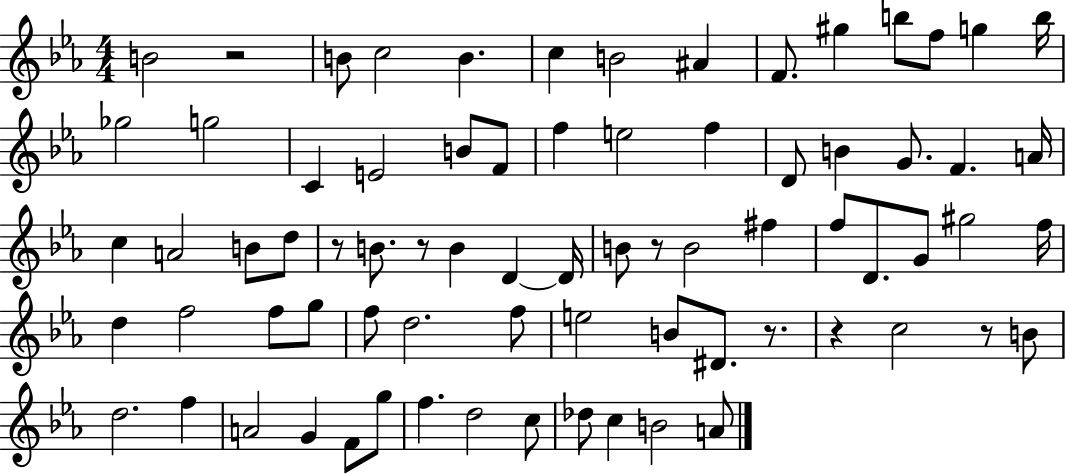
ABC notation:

X:1
T:
M:4/4
L:1/8
K:Eb
=B4 z4 | =B c4 =B3 | c2 =B4 ^A2 | F3/2 ^g2 =b f =g2 =b/2 |
_g4 =g4 | C2 =E4 =B F | f2 =e4 f2 | D =B2 G3/2 F3 =A/2 |
c2 =A4 =B d | z =B3/2 z =B2 D2- D/2 | =B z =B4 ^f2 | f D3/2 G ^g4 f/2 |
d2 f4 f g | f d6 f | =e4 =B ^D3/2 z3/2 | z2 c4 z =B |
d6 f2 | =A4 G2 F g | f3 d4 c | _d c2 =B4 =A |]